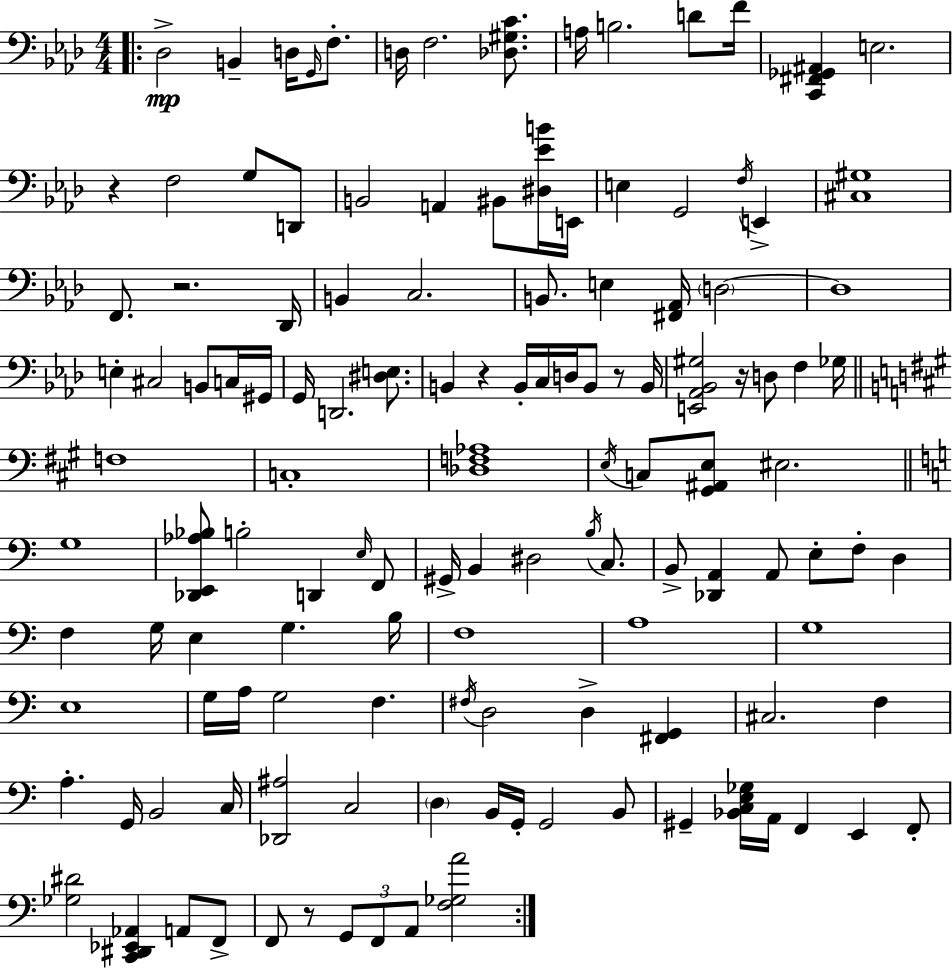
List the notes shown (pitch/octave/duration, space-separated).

Db3/h B2/q D3/s {G2/s} F3/e. D3/s F3/h. [Db3,G#3,C4]/e. A3/s B3/h. D4/e F4/s [C2,F#2,Gb2,A#2]/q E3/h. R/q F3/h G3/e D2/e B2/h A2/q B#2/e [D#3,Eb4,B4]/s E2/s E3/q G2/h {F3/s} E2/q [C#3,G#3]/w F2/e. R/h. Db2/s B2/q C3/h. B2/e. E3/q [F#2,Ab2]/s D3/h D3/w E3/q C#3/h B2/e C3/s G#2/s G2/s D2/h. [D#3,E3]/e. B2/q R/q B2/s C3/s D3/s B2/e R/e B2/s [E2,Ab2,Bb2,G#3]/h R/s D3/e F3/q Gb3/s F3/w C3/w [Db3,F3,Ab3]/w {E3/s} C3/e [G#2,A#2,E3]/e E#3/h. G3/w [Db2,E2,Ab3,Bb3]/e B3/h D2/q {E3/s} F2/e G#2/s B2/q D#3/h {B3/s} C3/e. B2/e [Db2,A2]/q A2/e E3/e F3/e D3/q F3/q G3/s E3/q G3/q. B3/s F3/w A3/w G3/w E3/w G3/s A3/s G3/h F3/q. {F#3/s} D3/h D3/q [F#2,G2]/q C#3/h. F3/q A3/q. G2/s B2/h C3/s [Db2,A#3]/h C3/h D3/q B2/s G2/s G2/h B2/e G#2/q [Bb2,C3,E3,Gb3]/s A2/s F2/q E2/q F2/e [Gb3,D#4]/h [C2,D#2,Eb2,Ab2]/q A2/e F2/e F2/e R/e 3(G2/e F2/e A2/e) [F3,Gb3,A4]/h